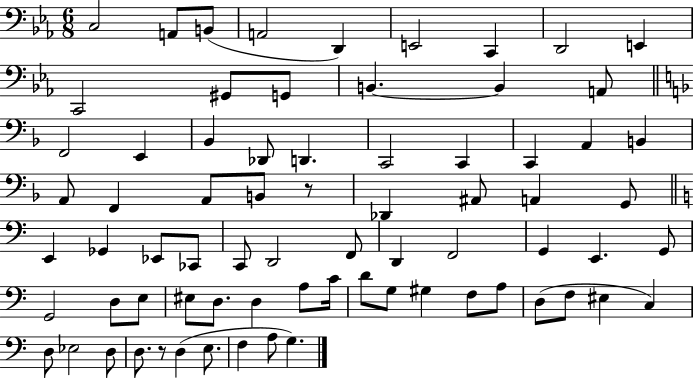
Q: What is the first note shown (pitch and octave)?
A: C3